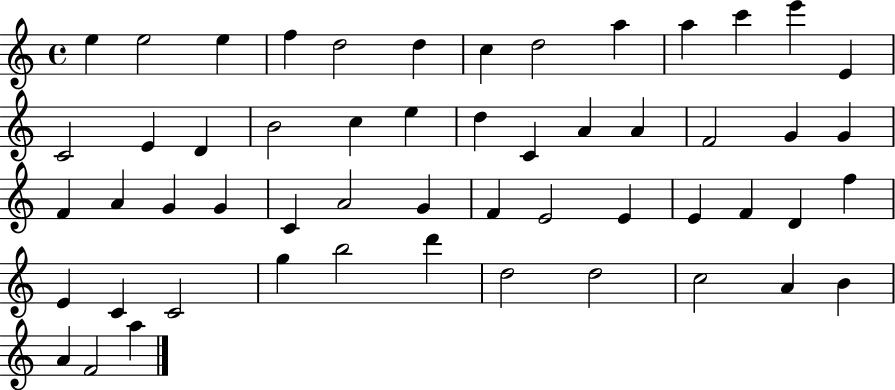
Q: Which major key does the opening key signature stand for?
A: C major